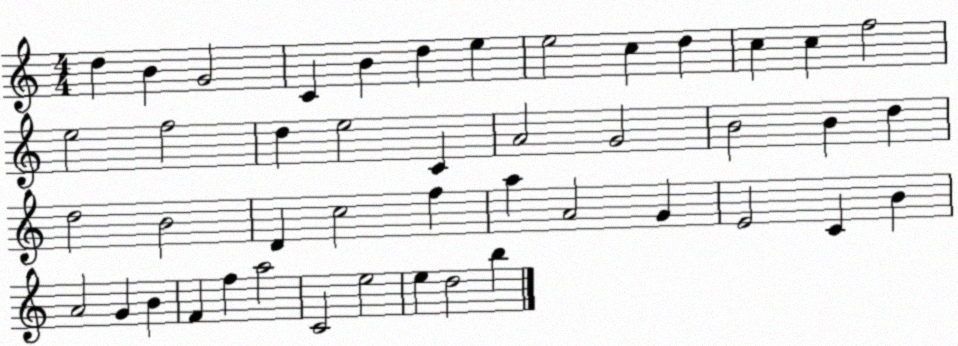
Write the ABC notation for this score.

X:1
T:
M:4/4
L:1/8
K:C
d2 B2 G4 | C2 B2 d2 e2 | e4 c2 d2 | c2 c2 f4 |
e4 f4 | d2 e4 C2 | A4 G4 | B4 B2 d2 |
d4 B4 | D2 c4 f2 | a2 A4 G2 | E4 C2 B2 |
A4 G2 B2 | F2 f2 a4 | C4 e4 | e2 d4 b2 |]